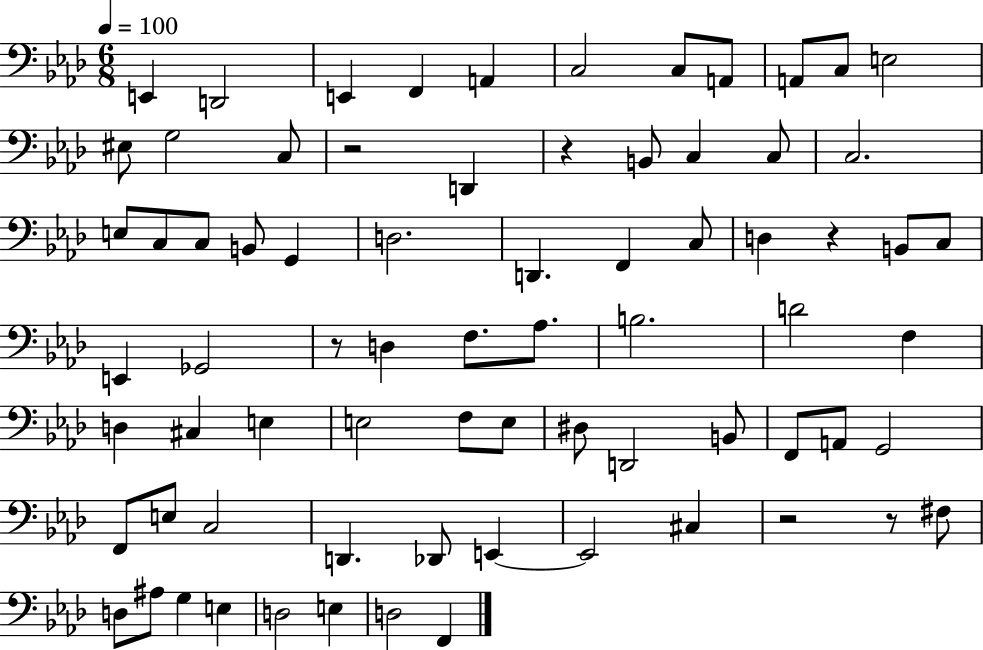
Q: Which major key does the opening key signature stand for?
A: Ab major